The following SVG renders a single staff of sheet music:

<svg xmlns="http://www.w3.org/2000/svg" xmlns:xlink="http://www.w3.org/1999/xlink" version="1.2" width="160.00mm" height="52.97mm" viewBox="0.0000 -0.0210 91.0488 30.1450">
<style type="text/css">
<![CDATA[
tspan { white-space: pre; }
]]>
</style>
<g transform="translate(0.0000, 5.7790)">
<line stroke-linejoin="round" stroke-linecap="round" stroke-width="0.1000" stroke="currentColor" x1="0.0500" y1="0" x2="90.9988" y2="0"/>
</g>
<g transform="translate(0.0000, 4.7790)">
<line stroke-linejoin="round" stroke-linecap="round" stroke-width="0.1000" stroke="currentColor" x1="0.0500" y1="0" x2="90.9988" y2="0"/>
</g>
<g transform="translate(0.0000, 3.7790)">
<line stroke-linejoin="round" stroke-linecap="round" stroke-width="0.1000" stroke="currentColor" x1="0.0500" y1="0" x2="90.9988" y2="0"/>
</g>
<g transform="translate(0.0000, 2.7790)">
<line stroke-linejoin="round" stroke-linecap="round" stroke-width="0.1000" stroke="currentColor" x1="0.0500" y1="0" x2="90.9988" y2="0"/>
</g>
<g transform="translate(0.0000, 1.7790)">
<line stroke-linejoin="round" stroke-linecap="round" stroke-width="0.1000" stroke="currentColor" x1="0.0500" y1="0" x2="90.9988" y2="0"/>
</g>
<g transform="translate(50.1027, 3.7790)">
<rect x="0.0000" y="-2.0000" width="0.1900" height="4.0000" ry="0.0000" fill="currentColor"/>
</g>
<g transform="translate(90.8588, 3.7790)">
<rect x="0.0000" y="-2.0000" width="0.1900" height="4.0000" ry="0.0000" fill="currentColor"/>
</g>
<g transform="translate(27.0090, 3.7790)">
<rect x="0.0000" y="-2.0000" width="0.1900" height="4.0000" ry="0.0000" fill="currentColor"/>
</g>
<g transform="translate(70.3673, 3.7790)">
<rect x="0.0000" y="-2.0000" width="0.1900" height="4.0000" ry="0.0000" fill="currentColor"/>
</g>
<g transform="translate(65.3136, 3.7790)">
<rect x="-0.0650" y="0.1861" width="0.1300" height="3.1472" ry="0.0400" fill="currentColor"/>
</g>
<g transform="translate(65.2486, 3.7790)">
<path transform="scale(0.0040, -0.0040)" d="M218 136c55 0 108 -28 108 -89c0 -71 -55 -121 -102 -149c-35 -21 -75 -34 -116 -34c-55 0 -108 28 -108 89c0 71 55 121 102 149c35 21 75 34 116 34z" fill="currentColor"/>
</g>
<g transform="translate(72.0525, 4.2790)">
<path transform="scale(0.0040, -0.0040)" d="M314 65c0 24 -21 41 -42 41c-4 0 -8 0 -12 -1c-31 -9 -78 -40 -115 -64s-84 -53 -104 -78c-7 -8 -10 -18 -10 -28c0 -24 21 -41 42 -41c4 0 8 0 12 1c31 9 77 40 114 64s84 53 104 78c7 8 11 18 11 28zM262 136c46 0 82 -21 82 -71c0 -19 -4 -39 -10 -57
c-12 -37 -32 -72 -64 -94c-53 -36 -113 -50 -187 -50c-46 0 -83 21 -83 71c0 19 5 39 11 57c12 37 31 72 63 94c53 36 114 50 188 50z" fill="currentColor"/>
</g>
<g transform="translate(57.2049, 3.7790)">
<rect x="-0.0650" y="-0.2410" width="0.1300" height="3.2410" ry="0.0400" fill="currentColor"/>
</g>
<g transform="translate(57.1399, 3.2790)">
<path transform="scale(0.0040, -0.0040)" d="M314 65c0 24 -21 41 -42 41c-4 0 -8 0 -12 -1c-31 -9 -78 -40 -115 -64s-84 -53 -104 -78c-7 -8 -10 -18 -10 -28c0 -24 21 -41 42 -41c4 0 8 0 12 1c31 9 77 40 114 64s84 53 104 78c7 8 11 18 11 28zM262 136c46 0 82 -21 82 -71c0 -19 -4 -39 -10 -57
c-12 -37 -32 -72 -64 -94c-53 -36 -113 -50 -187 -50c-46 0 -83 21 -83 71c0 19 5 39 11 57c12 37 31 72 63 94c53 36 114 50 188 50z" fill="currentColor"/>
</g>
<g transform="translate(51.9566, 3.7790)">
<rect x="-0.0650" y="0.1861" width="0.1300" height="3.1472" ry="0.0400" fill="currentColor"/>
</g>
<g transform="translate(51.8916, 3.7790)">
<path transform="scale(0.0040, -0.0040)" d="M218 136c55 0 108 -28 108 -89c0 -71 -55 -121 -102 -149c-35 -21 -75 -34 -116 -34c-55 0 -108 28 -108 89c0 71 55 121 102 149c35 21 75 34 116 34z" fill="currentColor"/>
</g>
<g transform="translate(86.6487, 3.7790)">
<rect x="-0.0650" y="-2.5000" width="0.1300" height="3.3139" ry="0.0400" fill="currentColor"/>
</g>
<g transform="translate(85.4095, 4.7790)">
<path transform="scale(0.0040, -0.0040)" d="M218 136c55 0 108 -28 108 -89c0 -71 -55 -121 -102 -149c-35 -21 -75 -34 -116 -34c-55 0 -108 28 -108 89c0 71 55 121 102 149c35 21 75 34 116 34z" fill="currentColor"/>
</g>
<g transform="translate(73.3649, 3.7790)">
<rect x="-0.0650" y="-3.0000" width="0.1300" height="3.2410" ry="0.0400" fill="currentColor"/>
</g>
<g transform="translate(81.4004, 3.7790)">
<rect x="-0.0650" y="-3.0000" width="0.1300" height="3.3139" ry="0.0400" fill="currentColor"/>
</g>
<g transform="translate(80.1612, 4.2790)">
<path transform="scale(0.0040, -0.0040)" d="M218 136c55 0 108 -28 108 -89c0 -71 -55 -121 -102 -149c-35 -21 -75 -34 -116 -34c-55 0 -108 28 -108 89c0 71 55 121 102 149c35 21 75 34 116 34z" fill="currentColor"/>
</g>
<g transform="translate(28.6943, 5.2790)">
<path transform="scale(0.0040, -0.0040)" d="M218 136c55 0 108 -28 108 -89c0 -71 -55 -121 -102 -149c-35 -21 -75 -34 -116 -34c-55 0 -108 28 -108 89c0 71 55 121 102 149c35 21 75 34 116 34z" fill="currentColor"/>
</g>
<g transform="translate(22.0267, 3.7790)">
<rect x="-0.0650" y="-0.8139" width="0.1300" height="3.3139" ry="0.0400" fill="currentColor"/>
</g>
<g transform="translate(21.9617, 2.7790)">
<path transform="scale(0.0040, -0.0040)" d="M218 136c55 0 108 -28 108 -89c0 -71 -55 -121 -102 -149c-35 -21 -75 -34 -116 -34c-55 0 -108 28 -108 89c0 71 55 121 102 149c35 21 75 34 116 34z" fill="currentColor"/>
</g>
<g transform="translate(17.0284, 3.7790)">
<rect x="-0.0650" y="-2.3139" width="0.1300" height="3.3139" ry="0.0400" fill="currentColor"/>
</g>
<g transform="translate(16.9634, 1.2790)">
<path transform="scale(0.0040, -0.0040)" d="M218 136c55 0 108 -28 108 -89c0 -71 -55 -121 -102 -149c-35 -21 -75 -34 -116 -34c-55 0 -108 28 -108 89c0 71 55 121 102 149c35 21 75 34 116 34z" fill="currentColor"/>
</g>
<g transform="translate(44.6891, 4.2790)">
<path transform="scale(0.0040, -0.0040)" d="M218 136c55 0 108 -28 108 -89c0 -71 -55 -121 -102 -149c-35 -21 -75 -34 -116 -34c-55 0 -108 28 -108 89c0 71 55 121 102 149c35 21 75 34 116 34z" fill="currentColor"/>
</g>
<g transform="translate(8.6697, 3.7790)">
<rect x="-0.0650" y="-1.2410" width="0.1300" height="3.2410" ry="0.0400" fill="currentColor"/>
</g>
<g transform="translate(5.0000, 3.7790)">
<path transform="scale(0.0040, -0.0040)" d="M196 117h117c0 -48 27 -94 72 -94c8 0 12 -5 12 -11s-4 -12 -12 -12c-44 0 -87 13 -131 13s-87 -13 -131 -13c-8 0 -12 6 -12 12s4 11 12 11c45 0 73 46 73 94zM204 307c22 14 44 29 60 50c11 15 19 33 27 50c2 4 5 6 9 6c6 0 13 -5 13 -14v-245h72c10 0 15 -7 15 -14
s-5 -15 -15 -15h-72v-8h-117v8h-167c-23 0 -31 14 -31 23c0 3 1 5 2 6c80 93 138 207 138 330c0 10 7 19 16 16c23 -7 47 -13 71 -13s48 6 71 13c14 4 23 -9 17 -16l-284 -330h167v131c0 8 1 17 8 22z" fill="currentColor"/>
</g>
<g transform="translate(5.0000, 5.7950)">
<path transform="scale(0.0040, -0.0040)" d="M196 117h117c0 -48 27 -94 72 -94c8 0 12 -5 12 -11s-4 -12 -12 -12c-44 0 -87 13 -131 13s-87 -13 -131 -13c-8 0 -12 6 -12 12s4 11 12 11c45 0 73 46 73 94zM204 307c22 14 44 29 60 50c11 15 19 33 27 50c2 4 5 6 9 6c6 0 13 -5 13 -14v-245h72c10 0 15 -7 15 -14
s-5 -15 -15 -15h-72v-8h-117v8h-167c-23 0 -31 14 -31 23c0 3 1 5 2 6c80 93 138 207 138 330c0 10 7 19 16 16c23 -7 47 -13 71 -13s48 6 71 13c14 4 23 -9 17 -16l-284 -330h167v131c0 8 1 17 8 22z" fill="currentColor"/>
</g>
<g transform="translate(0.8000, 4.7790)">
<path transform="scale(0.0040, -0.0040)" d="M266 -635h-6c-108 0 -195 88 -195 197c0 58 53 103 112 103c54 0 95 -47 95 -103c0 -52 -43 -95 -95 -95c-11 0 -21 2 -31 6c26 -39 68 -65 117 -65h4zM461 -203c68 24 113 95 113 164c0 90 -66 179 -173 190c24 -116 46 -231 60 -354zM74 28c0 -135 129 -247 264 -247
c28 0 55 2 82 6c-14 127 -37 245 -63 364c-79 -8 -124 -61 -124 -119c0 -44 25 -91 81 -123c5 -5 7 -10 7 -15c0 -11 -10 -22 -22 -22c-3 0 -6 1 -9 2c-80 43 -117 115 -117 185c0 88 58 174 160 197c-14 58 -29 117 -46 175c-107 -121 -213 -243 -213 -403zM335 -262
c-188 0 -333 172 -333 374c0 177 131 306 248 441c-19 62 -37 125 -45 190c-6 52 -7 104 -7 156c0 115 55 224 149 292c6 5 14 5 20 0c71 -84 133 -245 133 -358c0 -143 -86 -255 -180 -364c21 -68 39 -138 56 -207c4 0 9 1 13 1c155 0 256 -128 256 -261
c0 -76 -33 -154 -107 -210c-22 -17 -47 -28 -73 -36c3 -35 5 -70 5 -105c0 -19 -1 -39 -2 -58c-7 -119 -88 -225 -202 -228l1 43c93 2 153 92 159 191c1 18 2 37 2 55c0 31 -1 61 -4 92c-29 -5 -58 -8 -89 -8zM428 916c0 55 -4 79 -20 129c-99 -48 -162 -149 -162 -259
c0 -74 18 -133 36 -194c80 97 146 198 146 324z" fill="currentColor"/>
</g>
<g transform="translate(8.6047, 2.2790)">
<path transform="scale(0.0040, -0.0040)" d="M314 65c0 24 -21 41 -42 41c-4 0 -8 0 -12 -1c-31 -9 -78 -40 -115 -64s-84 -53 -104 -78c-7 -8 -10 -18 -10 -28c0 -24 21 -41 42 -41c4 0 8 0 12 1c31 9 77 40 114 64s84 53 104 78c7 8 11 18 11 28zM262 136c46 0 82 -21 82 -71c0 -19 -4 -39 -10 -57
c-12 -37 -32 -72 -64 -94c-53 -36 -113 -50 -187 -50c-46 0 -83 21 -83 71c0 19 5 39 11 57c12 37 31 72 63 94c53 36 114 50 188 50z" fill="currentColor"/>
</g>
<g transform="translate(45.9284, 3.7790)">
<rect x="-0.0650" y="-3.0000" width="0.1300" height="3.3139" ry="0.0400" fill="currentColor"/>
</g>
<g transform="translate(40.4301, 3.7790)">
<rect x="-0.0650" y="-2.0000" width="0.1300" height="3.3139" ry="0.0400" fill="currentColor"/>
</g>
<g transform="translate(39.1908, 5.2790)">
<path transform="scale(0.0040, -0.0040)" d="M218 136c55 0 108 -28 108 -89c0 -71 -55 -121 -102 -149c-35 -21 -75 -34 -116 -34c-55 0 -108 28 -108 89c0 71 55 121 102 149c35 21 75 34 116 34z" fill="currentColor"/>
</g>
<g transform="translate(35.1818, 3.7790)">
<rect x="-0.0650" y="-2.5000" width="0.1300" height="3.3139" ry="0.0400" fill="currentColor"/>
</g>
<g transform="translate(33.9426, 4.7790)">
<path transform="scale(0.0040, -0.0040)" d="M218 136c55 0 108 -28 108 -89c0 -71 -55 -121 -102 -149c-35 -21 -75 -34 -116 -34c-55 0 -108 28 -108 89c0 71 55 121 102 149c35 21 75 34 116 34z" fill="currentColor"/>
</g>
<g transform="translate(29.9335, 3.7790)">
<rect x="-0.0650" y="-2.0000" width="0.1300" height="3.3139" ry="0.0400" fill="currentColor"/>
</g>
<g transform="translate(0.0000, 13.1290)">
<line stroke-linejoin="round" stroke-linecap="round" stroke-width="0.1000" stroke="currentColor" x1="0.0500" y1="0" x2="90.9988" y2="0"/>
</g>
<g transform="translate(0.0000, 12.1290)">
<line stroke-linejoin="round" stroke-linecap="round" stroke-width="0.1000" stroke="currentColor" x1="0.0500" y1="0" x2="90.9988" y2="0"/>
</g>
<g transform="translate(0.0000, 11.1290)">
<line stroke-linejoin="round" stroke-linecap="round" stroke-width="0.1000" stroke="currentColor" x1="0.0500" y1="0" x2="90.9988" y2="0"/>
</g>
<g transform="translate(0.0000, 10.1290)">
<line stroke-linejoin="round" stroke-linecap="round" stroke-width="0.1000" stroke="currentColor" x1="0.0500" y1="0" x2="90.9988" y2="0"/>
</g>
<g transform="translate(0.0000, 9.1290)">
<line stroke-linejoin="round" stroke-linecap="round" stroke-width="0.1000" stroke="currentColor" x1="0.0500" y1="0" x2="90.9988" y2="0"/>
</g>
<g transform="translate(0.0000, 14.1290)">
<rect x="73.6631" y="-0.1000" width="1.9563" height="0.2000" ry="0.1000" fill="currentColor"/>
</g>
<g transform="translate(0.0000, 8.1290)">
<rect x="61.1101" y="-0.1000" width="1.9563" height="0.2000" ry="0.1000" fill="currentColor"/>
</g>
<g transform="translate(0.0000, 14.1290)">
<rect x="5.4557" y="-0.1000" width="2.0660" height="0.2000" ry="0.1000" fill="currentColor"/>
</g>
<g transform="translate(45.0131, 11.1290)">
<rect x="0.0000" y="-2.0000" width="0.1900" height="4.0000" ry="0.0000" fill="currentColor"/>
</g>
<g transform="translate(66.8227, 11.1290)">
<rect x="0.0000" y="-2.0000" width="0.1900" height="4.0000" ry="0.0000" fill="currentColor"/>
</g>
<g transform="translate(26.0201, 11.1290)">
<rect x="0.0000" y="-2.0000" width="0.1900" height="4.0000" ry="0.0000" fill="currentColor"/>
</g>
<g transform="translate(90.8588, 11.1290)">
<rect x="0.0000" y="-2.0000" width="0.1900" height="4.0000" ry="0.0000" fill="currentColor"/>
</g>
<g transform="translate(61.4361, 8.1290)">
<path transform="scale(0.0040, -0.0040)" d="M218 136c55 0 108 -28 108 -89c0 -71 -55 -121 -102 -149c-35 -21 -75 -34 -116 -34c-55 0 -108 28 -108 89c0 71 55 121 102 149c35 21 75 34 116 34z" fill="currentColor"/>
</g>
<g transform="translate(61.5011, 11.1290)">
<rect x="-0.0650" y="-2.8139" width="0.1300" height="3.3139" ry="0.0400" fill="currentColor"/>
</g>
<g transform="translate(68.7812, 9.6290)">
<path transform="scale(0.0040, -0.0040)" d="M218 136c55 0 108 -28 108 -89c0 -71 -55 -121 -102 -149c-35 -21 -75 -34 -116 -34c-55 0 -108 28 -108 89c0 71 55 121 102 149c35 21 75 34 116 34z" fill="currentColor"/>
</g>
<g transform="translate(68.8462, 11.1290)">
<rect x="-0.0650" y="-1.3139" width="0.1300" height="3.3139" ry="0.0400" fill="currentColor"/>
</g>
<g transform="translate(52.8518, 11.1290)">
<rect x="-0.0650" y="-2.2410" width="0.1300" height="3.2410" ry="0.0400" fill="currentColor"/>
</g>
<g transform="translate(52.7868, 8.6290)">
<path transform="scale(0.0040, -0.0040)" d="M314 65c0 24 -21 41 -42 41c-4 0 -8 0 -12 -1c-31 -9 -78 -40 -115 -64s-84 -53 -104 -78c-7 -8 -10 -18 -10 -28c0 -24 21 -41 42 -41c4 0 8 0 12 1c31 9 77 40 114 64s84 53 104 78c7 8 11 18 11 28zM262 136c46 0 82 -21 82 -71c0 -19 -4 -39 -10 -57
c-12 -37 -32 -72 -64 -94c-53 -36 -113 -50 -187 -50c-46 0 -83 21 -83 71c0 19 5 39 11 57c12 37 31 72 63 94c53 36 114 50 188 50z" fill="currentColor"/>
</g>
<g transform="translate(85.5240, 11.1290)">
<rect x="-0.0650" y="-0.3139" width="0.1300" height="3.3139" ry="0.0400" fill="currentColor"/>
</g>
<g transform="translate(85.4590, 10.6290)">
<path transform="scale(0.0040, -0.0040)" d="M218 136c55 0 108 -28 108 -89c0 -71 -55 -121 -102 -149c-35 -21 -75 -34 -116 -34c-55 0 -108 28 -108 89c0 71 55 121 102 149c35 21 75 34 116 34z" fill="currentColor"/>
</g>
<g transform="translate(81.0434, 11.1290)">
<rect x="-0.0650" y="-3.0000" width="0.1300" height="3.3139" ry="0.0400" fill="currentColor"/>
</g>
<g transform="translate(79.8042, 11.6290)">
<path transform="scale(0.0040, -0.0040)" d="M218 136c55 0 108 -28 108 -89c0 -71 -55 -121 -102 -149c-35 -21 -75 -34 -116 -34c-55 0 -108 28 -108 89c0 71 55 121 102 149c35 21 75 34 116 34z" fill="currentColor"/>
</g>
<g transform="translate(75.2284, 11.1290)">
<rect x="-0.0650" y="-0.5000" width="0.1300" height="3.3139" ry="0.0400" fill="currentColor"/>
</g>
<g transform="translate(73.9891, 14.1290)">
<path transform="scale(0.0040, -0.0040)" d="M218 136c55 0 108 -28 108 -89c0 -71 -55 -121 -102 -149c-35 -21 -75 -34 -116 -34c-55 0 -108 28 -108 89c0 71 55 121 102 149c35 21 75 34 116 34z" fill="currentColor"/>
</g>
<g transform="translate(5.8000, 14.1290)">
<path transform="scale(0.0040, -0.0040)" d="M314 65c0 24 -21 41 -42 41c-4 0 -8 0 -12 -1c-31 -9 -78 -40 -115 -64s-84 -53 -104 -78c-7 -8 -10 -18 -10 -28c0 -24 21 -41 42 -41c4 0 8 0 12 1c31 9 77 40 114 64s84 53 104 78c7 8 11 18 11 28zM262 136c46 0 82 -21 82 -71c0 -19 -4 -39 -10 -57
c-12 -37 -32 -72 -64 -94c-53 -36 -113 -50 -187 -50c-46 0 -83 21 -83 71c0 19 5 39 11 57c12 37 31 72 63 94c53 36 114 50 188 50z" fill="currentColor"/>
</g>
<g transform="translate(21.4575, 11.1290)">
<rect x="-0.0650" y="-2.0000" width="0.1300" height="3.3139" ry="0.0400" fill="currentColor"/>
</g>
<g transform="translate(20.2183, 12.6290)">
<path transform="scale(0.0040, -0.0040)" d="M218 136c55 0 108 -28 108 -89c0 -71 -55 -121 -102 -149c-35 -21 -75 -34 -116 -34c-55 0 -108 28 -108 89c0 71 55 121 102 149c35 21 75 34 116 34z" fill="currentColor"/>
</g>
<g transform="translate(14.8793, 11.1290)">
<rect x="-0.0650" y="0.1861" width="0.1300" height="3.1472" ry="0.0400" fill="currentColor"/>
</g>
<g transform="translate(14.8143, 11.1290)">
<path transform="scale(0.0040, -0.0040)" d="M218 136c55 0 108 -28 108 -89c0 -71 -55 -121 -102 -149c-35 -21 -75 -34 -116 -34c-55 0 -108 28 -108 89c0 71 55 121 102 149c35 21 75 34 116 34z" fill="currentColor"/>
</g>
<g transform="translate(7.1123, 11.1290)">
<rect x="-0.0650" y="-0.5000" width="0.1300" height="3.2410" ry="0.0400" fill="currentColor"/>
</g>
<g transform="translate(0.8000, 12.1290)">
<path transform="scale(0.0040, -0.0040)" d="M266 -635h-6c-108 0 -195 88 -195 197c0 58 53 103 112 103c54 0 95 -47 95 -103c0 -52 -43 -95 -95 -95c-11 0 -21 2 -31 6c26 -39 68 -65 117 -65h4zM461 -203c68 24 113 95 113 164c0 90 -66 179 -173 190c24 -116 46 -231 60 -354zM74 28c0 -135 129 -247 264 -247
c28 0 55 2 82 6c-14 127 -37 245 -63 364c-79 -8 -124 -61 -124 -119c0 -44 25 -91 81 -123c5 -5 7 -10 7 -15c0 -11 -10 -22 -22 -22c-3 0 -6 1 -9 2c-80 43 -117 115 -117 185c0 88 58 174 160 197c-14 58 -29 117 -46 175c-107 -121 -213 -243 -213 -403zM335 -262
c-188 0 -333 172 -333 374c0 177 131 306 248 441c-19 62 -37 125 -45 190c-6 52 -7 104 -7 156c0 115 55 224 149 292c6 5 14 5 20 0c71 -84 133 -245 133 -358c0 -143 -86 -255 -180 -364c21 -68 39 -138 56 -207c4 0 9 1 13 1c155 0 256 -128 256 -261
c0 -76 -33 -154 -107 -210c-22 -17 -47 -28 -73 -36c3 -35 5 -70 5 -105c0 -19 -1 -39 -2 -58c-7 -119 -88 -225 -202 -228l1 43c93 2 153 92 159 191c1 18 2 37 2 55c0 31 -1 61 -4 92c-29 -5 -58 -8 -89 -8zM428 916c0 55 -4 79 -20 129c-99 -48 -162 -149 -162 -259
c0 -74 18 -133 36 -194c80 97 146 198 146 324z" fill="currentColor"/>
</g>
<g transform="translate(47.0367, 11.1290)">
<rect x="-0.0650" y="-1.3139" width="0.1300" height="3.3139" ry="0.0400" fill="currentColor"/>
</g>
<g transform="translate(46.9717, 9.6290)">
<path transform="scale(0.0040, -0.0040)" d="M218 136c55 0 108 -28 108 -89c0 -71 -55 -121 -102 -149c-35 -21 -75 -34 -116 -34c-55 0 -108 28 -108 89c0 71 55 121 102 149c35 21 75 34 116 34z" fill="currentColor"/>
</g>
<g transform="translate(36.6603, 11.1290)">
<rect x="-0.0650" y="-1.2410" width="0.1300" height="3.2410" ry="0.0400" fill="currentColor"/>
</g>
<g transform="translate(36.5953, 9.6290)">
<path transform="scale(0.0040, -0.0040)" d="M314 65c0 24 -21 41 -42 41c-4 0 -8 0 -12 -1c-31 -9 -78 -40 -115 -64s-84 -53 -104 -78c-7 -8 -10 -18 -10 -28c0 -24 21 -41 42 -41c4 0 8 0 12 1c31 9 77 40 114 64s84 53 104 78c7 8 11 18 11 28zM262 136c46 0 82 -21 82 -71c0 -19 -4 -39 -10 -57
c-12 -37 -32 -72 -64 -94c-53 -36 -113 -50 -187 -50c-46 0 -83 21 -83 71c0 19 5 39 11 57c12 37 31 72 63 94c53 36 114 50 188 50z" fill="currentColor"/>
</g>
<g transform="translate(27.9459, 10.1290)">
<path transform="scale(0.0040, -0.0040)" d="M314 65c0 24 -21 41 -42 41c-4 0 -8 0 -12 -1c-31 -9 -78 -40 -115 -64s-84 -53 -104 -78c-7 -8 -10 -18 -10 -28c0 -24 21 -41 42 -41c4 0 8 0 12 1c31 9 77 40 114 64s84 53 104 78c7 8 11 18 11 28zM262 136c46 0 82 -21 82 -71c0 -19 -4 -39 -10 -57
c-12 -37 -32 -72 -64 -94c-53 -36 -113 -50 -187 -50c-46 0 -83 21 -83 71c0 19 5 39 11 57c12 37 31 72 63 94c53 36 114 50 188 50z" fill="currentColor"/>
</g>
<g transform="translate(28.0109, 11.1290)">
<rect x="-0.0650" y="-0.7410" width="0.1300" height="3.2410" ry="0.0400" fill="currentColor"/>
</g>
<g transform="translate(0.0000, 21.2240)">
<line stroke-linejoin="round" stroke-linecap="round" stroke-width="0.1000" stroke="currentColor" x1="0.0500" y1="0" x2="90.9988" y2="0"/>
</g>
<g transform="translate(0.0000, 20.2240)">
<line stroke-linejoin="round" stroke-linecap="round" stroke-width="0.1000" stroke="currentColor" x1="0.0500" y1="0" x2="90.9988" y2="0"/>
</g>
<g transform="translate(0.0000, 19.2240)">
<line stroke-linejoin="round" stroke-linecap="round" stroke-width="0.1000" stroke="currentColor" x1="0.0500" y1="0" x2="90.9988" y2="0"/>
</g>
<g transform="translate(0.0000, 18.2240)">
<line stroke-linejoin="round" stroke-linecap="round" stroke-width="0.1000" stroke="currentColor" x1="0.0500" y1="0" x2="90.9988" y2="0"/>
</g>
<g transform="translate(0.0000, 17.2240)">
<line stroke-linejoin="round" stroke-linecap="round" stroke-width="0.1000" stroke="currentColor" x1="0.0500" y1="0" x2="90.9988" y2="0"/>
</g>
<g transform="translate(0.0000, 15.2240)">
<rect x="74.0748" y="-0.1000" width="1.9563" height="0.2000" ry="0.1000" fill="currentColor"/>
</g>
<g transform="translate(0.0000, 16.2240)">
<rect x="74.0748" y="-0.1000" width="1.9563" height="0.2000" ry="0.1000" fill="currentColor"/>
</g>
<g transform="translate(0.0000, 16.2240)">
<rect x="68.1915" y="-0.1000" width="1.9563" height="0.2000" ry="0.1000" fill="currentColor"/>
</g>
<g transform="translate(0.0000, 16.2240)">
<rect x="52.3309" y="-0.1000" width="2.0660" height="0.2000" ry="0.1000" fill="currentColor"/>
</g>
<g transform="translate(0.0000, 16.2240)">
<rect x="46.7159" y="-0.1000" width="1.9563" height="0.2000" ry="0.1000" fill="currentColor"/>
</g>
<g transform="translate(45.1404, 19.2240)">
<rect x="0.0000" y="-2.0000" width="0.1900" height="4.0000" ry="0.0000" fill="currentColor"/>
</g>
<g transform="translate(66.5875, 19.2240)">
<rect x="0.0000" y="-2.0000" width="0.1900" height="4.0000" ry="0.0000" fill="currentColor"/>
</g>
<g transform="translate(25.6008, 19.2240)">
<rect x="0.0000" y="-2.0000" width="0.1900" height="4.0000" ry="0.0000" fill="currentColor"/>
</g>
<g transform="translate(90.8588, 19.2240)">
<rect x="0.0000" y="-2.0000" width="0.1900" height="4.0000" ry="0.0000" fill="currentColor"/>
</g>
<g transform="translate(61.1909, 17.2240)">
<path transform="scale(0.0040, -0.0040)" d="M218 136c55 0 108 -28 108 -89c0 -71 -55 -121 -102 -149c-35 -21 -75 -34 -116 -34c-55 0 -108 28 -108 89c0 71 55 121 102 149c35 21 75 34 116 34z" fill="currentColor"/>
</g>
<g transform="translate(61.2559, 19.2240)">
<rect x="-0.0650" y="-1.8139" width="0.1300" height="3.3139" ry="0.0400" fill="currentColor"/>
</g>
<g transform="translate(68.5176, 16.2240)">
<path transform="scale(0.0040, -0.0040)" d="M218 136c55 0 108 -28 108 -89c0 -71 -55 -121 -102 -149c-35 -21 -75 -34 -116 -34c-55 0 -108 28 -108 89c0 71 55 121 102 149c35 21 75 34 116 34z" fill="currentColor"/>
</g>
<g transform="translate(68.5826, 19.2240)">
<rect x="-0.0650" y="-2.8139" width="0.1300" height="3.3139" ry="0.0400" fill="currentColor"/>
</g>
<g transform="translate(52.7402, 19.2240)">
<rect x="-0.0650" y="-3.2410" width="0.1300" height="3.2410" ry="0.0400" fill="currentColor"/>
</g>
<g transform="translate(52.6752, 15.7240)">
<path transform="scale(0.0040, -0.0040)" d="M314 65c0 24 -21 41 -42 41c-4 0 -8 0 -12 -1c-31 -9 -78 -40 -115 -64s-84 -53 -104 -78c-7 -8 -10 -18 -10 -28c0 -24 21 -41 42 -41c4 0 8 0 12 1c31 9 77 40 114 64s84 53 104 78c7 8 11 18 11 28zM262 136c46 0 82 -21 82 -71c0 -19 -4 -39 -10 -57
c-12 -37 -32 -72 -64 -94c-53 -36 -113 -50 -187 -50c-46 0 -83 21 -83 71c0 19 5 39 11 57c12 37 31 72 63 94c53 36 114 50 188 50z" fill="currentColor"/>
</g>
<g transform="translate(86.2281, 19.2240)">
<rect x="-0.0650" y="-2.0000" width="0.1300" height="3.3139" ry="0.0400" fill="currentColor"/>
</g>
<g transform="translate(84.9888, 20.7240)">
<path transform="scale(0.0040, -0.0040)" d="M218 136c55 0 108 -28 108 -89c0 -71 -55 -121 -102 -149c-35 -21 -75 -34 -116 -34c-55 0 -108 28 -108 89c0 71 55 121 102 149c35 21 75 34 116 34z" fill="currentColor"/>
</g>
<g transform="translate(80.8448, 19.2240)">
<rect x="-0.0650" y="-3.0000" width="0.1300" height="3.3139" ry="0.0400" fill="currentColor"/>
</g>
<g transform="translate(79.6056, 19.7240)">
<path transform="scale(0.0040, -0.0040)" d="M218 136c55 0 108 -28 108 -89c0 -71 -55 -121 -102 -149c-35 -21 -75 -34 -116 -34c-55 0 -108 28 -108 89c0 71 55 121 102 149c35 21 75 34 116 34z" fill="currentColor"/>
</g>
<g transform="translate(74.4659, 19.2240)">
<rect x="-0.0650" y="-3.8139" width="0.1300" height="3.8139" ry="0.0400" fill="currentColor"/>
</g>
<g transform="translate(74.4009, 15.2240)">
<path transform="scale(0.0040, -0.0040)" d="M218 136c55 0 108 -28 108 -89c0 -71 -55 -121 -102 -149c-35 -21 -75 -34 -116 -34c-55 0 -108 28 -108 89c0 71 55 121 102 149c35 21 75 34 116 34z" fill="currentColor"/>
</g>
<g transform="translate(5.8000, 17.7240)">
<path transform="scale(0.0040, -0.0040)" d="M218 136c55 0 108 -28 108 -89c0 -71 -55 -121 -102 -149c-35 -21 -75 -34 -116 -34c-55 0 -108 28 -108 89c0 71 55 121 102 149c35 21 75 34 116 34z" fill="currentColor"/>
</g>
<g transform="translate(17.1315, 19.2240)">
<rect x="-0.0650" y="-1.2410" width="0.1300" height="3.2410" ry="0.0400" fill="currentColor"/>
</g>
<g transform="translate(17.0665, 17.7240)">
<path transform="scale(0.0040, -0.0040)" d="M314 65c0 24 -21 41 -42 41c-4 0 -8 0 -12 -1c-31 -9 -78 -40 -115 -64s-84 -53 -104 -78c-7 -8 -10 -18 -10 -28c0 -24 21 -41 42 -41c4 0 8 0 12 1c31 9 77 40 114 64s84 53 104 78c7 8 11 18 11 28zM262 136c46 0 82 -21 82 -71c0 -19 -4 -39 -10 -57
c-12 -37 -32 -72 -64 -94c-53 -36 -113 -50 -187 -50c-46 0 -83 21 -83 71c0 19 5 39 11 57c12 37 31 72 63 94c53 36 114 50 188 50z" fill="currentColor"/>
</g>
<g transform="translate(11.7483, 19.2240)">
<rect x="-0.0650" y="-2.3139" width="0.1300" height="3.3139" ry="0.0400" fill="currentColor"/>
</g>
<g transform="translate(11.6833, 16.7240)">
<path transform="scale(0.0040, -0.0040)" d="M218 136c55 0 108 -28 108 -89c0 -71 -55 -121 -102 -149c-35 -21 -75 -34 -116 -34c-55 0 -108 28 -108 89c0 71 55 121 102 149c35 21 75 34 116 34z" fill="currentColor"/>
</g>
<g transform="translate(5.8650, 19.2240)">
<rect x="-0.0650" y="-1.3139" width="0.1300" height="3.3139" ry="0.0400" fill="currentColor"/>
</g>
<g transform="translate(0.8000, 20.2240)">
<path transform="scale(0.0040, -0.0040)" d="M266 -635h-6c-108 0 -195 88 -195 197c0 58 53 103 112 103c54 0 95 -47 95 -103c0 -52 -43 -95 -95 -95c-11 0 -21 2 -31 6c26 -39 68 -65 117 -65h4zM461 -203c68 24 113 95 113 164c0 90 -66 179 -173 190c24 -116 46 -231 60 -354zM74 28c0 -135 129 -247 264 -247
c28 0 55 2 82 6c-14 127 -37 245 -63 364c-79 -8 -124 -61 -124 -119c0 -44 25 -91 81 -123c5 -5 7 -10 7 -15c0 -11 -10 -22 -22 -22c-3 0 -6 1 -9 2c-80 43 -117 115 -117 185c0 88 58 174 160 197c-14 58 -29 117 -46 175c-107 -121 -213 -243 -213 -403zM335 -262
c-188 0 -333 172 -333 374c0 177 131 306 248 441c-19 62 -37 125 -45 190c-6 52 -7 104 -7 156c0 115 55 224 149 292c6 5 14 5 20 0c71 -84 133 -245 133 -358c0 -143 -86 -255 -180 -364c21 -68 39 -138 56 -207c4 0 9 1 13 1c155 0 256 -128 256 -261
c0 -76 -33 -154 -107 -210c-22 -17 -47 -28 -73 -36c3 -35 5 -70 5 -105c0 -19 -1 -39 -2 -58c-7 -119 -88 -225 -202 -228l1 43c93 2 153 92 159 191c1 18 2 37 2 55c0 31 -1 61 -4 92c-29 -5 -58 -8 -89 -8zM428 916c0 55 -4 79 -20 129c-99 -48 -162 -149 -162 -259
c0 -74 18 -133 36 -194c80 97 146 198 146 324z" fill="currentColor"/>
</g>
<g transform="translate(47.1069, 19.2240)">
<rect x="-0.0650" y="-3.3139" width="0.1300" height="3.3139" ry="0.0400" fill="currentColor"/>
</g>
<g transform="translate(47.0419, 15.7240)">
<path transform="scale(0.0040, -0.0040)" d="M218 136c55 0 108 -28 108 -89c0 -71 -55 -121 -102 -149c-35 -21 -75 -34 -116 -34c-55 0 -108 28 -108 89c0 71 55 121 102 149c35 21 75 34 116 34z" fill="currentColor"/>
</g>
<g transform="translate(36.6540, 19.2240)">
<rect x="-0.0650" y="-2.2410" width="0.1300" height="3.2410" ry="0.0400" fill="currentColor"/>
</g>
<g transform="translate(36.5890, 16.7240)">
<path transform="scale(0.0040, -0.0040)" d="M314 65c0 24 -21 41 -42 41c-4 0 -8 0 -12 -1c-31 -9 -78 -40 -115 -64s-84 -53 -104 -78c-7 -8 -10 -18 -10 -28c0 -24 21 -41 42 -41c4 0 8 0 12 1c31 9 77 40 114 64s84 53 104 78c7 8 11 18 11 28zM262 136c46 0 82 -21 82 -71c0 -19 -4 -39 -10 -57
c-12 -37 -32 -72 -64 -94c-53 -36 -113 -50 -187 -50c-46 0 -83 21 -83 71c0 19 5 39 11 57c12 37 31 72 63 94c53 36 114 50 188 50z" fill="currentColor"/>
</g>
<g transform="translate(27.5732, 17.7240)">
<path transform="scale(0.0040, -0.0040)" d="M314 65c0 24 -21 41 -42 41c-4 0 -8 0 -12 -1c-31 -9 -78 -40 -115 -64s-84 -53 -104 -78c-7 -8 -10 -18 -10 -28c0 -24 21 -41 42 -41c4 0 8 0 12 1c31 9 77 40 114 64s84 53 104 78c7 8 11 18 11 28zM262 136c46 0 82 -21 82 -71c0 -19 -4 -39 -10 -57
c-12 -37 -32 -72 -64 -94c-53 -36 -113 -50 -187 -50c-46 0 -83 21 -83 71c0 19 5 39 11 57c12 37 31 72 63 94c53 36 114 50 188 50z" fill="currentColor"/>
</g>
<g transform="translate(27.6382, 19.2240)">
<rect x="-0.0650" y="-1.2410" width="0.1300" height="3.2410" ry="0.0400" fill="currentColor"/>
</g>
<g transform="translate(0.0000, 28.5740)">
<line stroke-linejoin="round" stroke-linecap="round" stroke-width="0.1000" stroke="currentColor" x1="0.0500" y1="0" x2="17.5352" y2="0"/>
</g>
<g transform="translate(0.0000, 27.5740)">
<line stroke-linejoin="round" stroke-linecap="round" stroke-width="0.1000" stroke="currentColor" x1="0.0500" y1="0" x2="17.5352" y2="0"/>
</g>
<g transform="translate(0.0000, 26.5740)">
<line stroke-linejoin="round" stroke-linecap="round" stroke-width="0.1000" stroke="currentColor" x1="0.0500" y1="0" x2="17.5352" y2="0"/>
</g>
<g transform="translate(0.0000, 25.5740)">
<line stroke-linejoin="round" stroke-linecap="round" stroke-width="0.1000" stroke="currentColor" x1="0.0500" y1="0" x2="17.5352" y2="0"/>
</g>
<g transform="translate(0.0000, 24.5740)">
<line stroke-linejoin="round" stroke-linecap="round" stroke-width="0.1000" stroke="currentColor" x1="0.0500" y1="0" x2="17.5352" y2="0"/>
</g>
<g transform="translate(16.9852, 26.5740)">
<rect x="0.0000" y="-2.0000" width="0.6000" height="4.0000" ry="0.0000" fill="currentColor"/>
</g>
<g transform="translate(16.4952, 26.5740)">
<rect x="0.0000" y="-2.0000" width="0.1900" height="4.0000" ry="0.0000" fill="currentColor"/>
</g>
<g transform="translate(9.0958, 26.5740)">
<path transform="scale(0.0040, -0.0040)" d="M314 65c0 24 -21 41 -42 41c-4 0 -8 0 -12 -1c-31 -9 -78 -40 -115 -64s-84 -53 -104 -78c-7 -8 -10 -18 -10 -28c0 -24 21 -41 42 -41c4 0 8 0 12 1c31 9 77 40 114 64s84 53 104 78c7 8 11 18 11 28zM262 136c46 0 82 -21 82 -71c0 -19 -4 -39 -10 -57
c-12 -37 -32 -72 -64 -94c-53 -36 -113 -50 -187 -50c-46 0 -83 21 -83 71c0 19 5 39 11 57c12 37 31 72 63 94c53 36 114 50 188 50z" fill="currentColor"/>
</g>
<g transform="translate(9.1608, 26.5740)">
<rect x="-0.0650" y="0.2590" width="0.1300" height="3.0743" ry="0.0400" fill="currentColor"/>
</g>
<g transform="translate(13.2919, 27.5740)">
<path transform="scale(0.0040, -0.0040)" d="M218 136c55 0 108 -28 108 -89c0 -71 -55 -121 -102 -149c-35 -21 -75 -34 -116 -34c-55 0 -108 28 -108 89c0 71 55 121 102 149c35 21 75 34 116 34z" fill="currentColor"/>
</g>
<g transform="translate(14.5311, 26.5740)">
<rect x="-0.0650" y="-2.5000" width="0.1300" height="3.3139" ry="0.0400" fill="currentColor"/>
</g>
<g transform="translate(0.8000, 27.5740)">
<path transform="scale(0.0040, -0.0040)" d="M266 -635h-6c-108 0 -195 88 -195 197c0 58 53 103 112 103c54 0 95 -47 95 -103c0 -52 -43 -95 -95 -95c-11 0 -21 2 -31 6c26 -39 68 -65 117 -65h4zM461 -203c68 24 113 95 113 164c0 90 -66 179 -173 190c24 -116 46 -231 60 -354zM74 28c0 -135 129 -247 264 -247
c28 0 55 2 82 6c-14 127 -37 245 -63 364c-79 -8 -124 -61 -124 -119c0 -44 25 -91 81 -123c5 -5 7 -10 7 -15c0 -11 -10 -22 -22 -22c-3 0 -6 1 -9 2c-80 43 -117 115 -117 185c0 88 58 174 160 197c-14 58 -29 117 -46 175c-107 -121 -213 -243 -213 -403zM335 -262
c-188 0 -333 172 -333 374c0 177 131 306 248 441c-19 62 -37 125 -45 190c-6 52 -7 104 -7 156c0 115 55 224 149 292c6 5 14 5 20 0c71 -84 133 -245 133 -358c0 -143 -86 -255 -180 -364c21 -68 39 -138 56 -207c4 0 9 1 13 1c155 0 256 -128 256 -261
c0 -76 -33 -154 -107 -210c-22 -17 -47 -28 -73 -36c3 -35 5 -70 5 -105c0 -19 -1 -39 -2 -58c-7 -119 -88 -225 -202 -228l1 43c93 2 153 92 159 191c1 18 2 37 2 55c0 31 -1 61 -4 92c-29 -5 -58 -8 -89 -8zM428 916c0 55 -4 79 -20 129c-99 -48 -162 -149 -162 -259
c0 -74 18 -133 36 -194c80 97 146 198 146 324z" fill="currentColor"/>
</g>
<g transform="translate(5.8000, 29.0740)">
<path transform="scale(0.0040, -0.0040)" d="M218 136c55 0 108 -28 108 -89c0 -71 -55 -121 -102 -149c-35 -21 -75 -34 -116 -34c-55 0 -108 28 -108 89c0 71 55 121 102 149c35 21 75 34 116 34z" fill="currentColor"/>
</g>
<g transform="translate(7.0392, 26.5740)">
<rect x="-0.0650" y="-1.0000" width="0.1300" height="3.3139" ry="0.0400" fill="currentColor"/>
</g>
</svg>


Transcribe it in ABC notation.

X:1
T:
M:4/4
L:1/8
K:C
e4 g2 d2 | F2 G2 F2 A2 | B2 c4 B2 | A4 A2 G2 |
C4 B2 F2 | d4 e4 | e2 g4 a2 | e2 C2 A2 c2 |
e2 g2 e4 | e4 g4 | b2 b4 f2 | a2 c'2 A2 F2 |
D2 B4 G2 |]